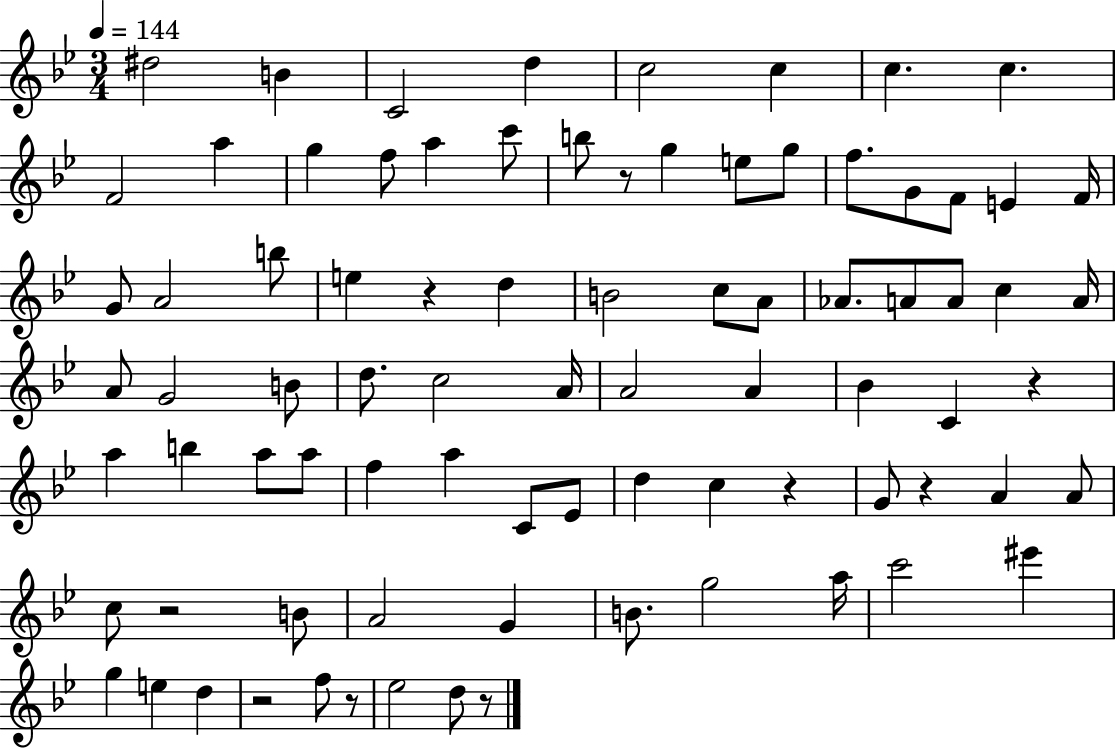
D#5/h B4/q C4/h D5/q C5/h C5/q C5/q. C5/q. F4/h A5/q G5/q F5/e A5/q C6/e B5/e R/e G5/q E5/e G5/e F5/e. G4/e F4/e E4/q F4/s G4/e A4/h B5/e E5/q R/q D5/q B4/h C5/e A4/e Ab4/e. A4/e A4/e C5/q A4/s A4/e G4/h B4/e D5/e. C5/h A4/s A4/h A4/q Bb4/q C4/q R/q A5/q B5/q A5/e A5/e F5/q A5/q C4/e Eb4/e D5/q C5/q R/q G4/e R/q A4/q A4/e C5/e R/h B4/e A4/h G4/q B4/e. G5/h A5/s C6/h E#6/q G5/q E5/q D5/q R/h F5/e R/e Eb5/h D5/e R/e